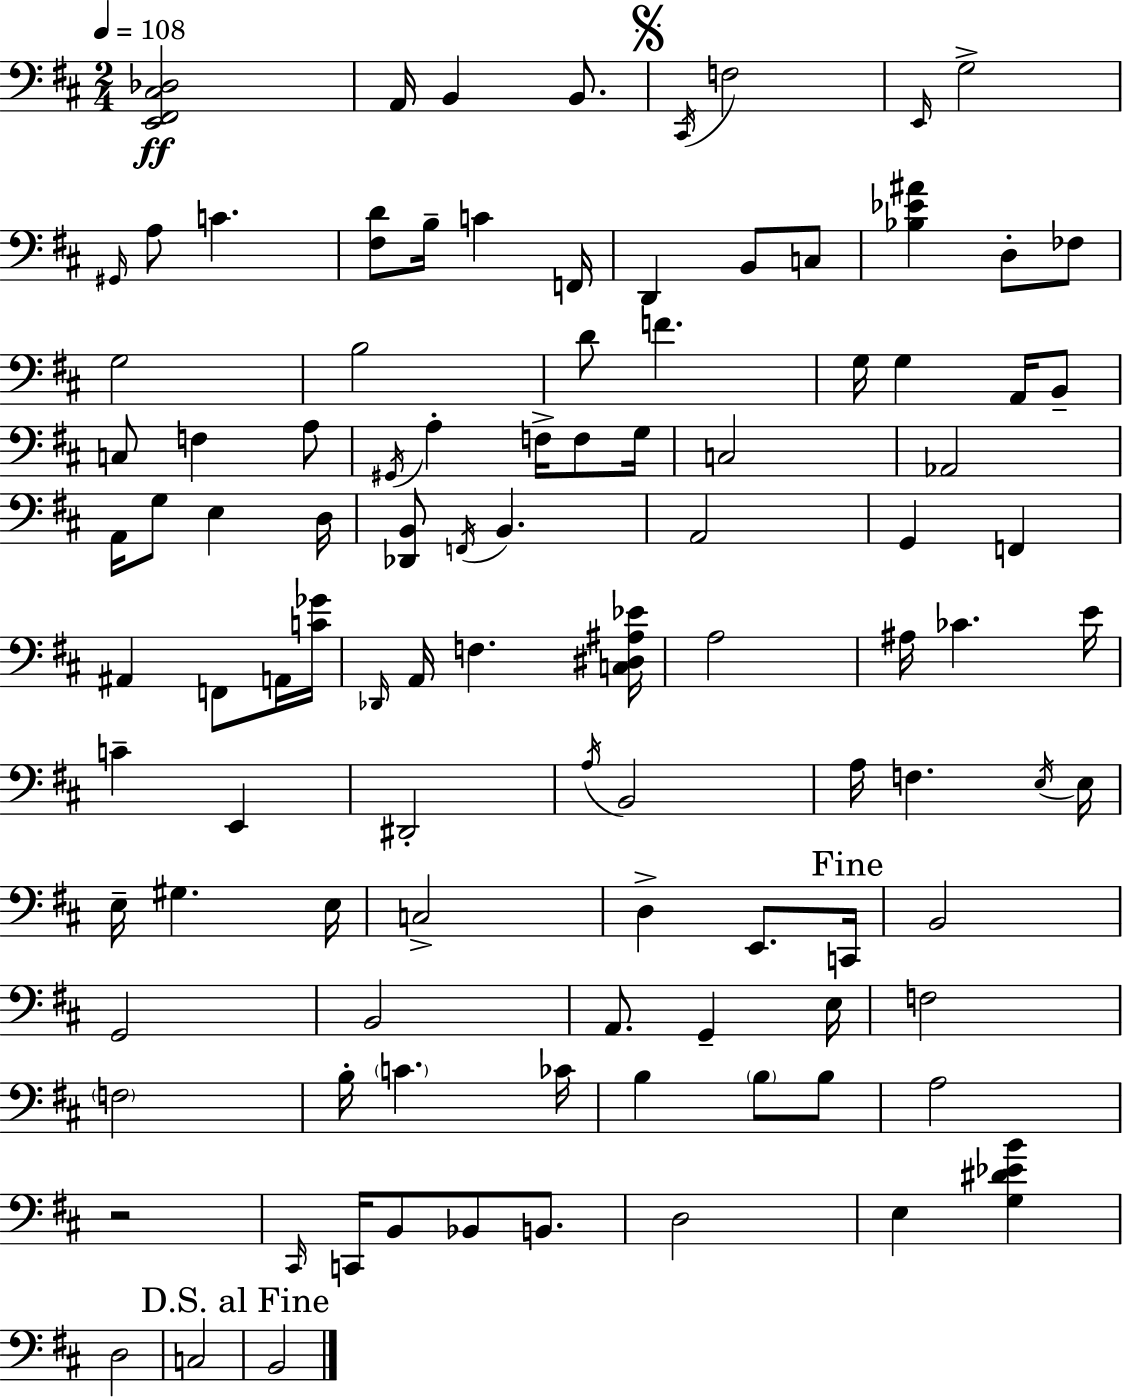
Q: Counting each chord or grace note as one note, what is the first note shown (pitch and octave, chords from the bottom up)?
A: [E2,F#2,C#3,Db3]